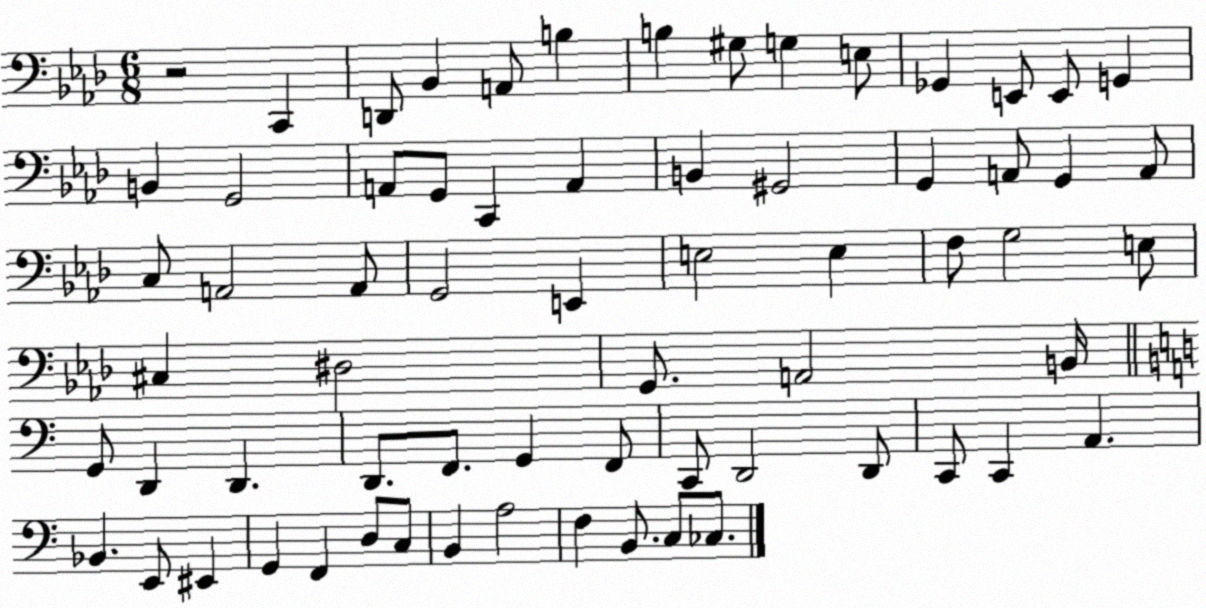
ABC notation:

X:1
T:
M:6/8
L:1/8
K:Ab clef=bass
z4 C,,2 | =D,, B,,2 =A,, =B,2 | =B,2 ^G, =G,2 =E, | _G,,2 =E,, =E,, =G,,2 |
=B,,2 G,,4 | =A,, G,, C,,2 =A,,2 | =B,,2 ^G,,4 | G,,2 =A,, G,,2 =A,, |
C, =A,,4 =A,, | G,,4 =E,,2 | =E,4 =E,2 | F, G,4 =E, |
^C,2 ^D,4 | G,,3/2 =A,,4 =B,,/2 ||
K:C clef=bass
G,, D,,2 D,,3 | D,,3/2 F,,3/2 G,,2 F,, | C,, D,,4 D,, | C,, C,,2 A,,3 |
_B,,3 E,, ^E,,2 | G,,2 F,,2 D, C, | B,,2 A,4 | F,2 B,,3/2 C, _C,3/2 |]